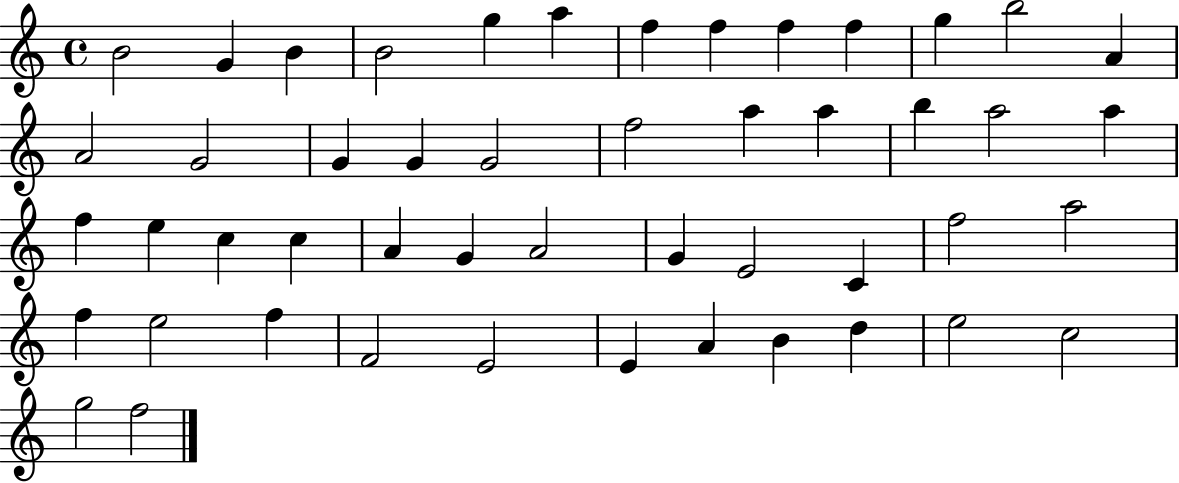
X:1
T:
M:C
L:1/8
K:C
B4 G2 B2 | B4 g2 a2 | f2 f2 f2 f2 | g2 b4 A2 |
A4 G4 | G2 G2 G4 | f4 a2 a2 | b2 a4 a2 |
f2 e2 c2 c2 | A2 G2 A4 | G2 E4 C2 | f4 a4 |
f2 e4 f2 | F4 E4 | E2 A2 B2 d2 | e4 c4 |
g4 f4 |]